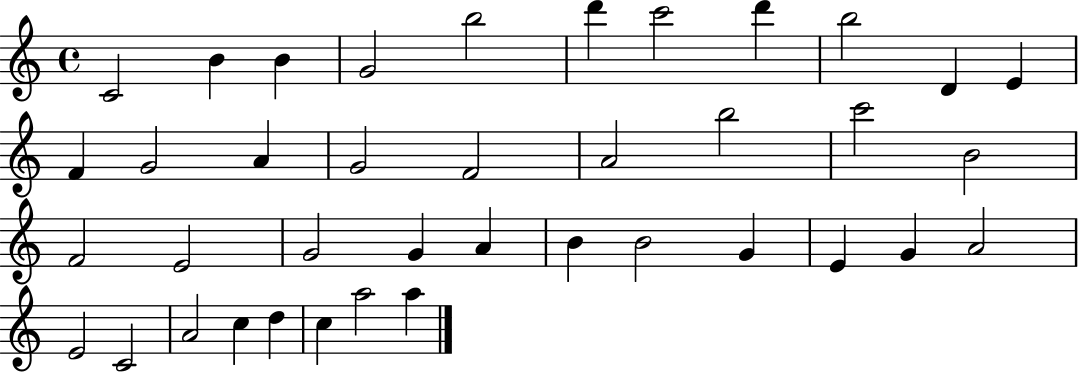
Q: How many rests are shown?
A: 0